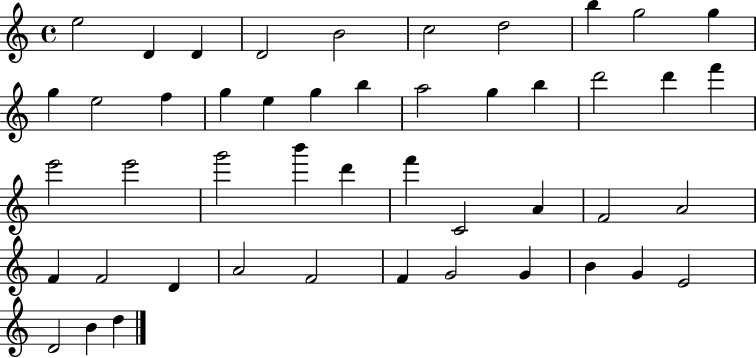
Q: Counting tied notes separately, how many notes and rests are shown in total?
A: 47